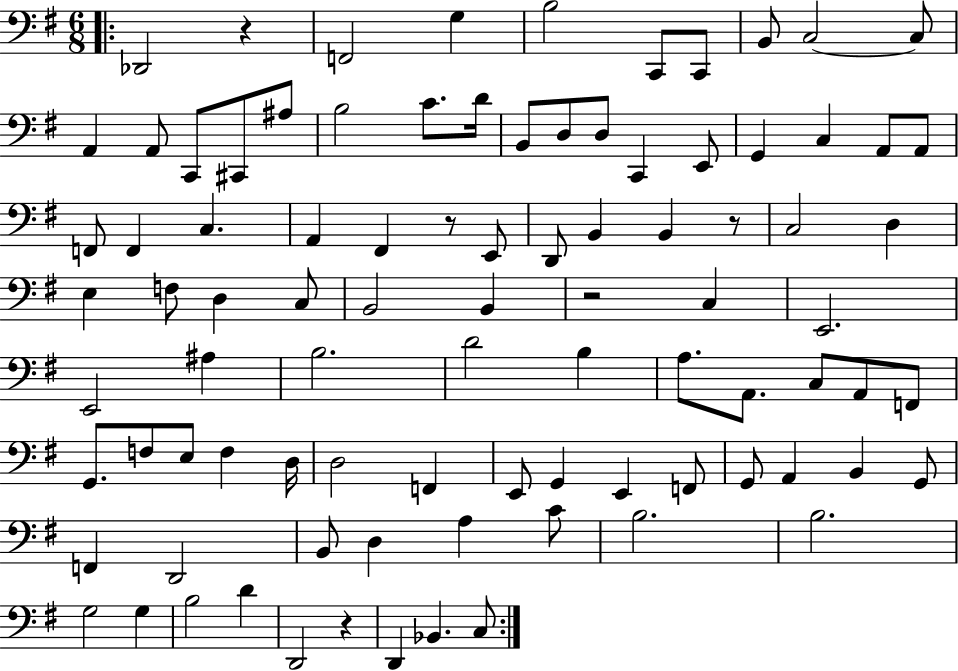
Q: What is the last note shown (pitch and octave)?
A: C3